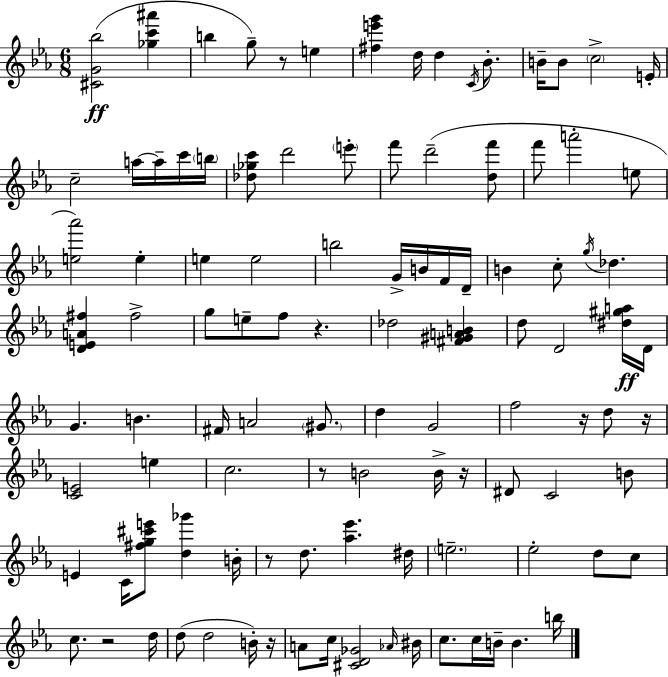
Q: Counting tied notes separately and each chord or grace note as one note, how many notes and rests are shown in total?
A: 105